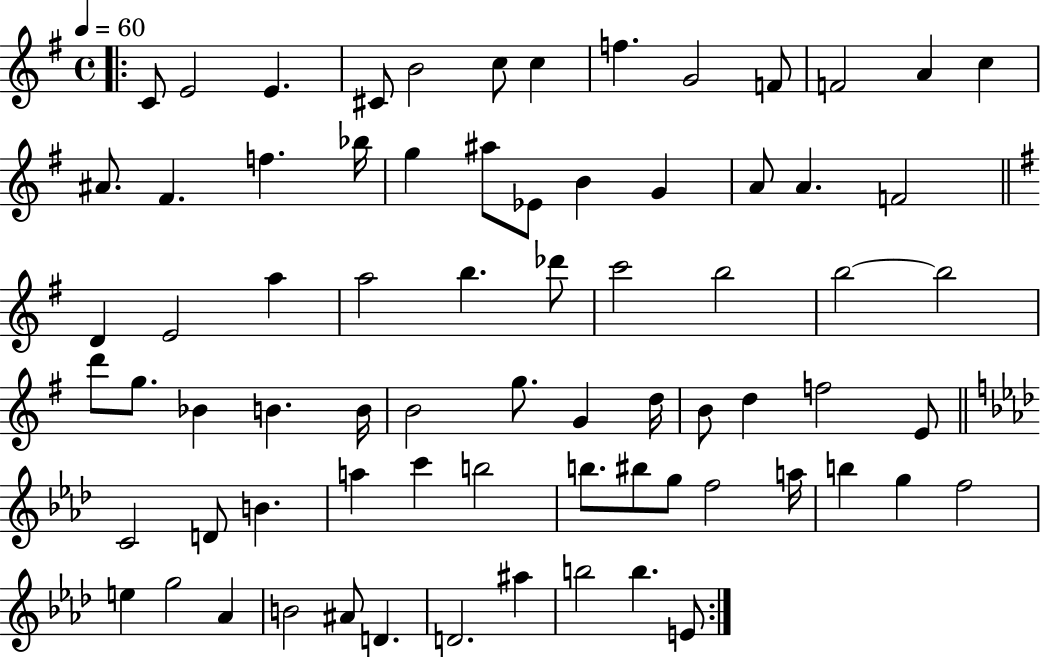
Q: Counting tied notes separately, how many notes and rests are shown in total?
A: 73